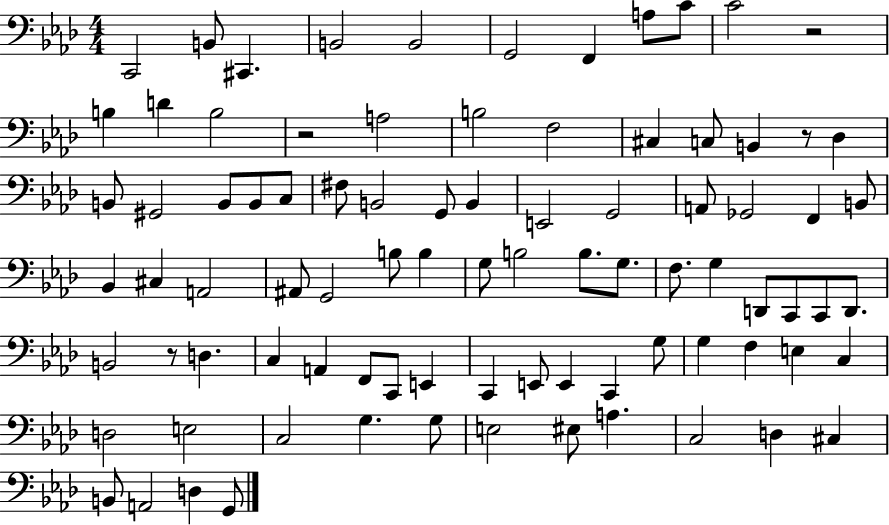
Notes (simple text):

C2/h B2/e C#2/q. B2/h B2/h G2/h F2/q A3/e C4/e C4/h R/h B3/q D4/q B3/h R/h A3/h B3/h F3/h C#3/q C3/e B2/q R/e Db3/q B2/e G#2/h B2/e B2/e C3/e F#3/e B2/h G2/e B2/q E2/h G2/h A2/e Gb2/h F2/q B2/e Bb2/q C#3/q A2/h A#2/e G2/h B3/e B3/q G3/e B3/h B3/e. G3/e. F3/e. G3/q D2/e C2/e C2/e D2/e. B2/h R/e D3/q. C3/q A2/q F2/e C2/e E2/q C2/q E2/e E2/q C2/q G3/e G3/q F3/q E3/q C3/q D3/h E3/h C3/h G3/q. G3/e E3/h E#3/e A3/q. C3/h D3/q C#3/q B2/e A2/h D3/q G2/e